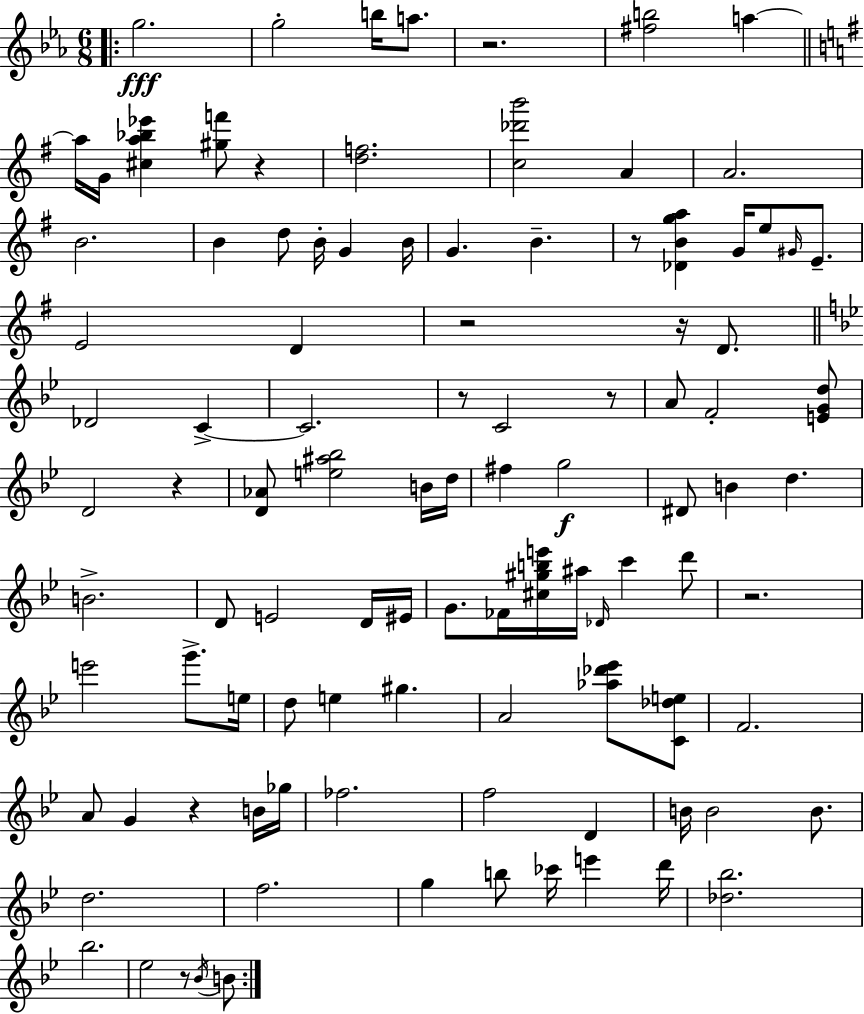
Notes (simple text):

G5/h. G5/h B5/s A5/e. R/h. [F#5,B5]/h A5/q A5/s G4/s [C#5,A5,Bb5,Eb6]/q [G#5,F6]/e R/q [D5,F5]/h. [C5,Db6,B6]/h A4/q A4/h. B4/h. B4/q D5/e B4/s G4/q B4/s G4/q. B4/q. R/e [Db4,B4,G5,A5]/q G4/s E5/e {G#4/s} E4/e. E4/h D4/q R/h R/s D4/e. Db4/h C4/q C4/h. R/e C4/h R/e A4/e F4/h [E4,G4,D5]/e D4/h R/q [D4,Ab4]/e [E5,A#5,Bb5]/h B4/s D5/s F#5/q G5/h D#4/e B4/q D5/q. B4/h. D4/e E4/h D4/s E#4/s G4/e. Fb4/s [C#5,G#5,B5,E6]/s A#5/s {Db4/s} C6/q D6/e R/h. E6/h G6/e. E5/s D5/e E5/q G#5/q. A4/h [Ab5,Db6,Eb6]/e [C4,Db5,E5]/e F4/h. A4/e G4/q R/q B4/s Gb5/s Fb5/h. F5/h D4/q B4/s B4/h B4/e. D5/h. F5/h. G5/q B5/e Cb6/s E6/q D6/s [Db5,Bb5]/h. Bb5/h. Eb5/h R/e {Bb4/s} B4/e